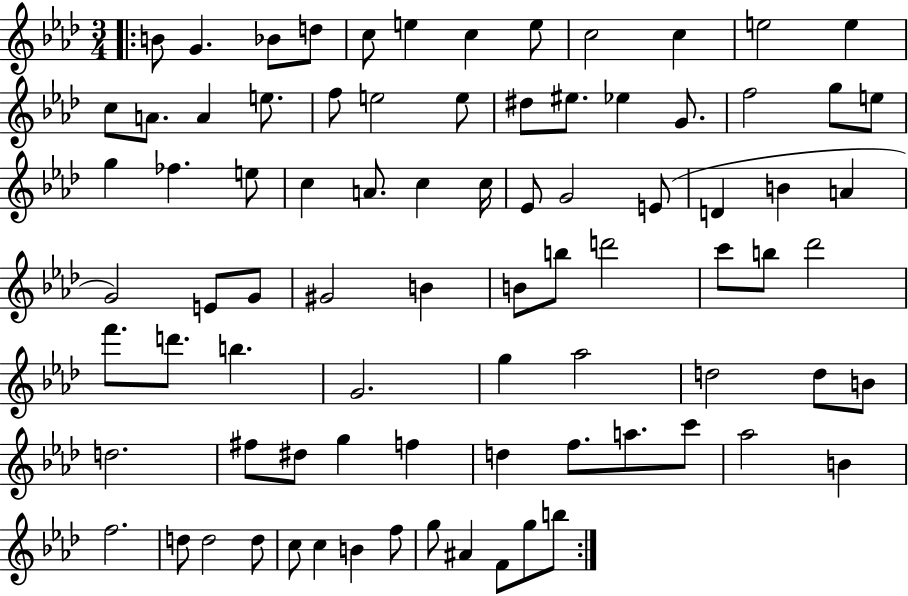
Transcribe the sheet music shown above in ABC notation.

X:1
T:
M:3/4
L:1/8
K:Ab
|: =B G3 _B =d | c =e2 c2 =e | c4 c2 | =e4 =e2 |
c =A3/2 =A2 =e3/2 | f =e4 =e | ^d ^e3/2 _e2 G3/2 | f4 g =e |
g2 _f3 =e | c2 =A3/2 c2 c/2 | E G4 (=E | =D2 =B2 =A2 |
G4) =E G | ^G4 =B2 | =B =b =d'4 | c' =b d'4 |
f'3/2 =d'3/2 =b3 | G6 | g2 a4 | =d4 =d =B |
=d6 | ^f ^d g2 =f2 | =d2 f3/2 =a3/2 c' | a4 =B2 |
f6 | =d =d4 =d | c c2 =B2 f | g ^A2 F g =b :|